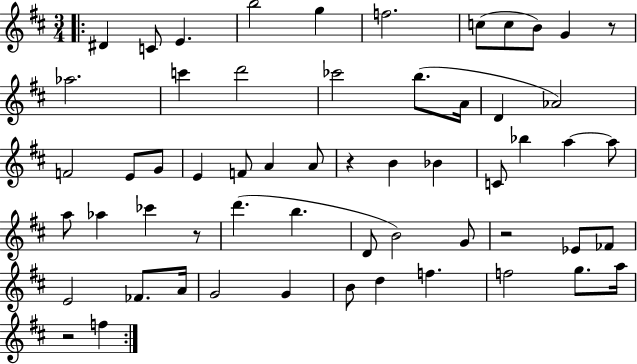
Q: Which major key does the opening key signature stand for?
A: D major